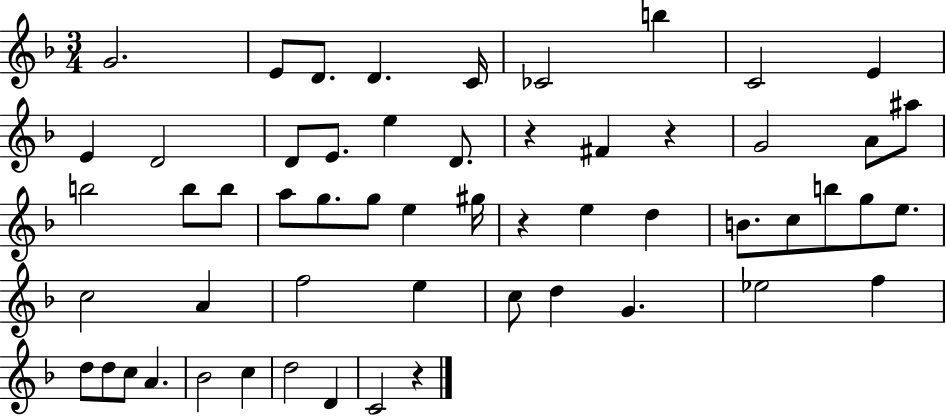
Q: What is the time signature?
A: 3/4